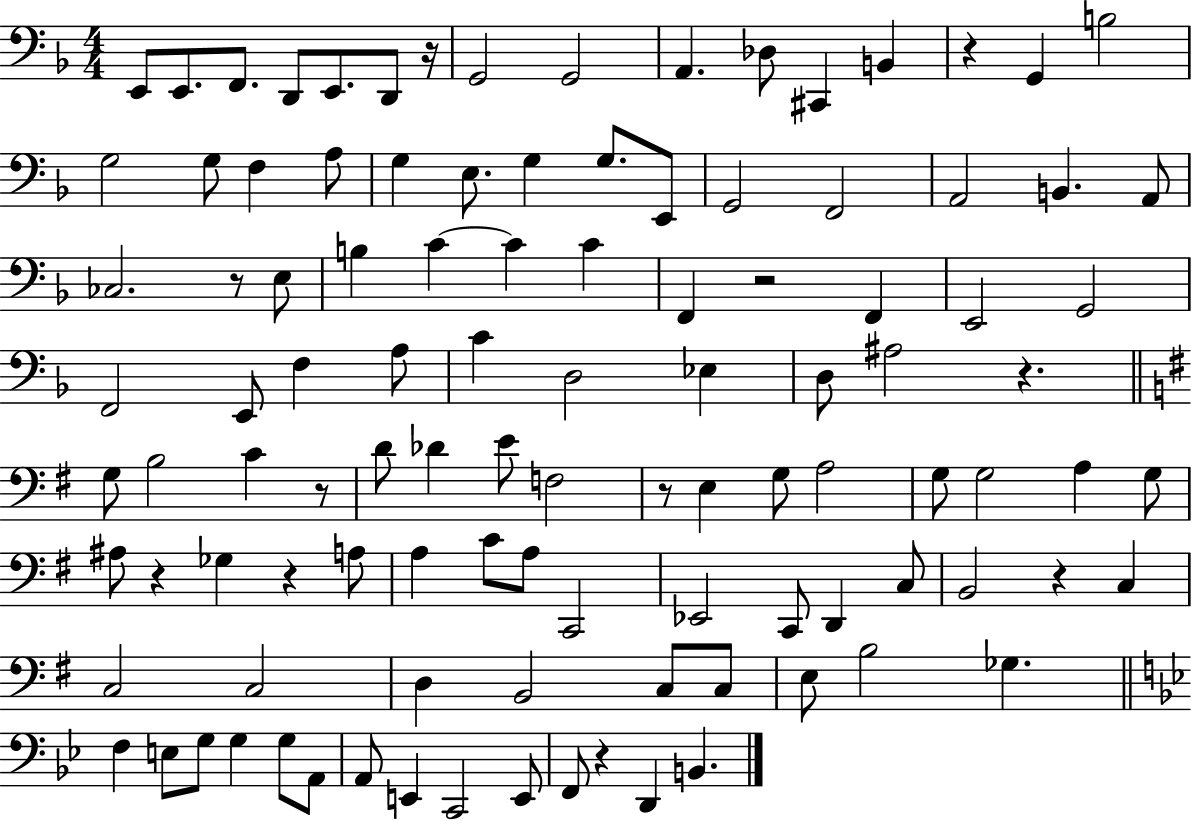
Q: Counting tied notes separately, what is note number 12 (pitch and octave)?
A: B2